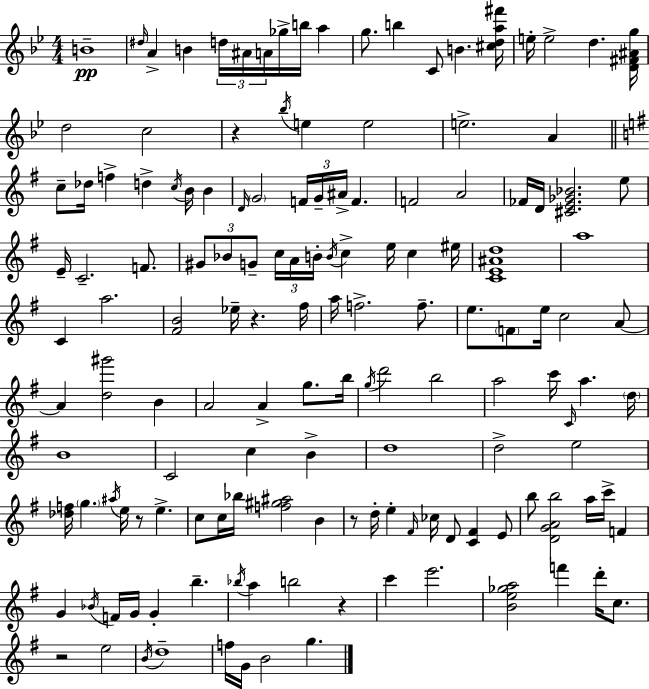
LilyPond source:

{
  \clef treble
  \numericTimeSignature
  \time 4/4
  \key bes \major
  b'1--\pp | \grace { dis''16 } a'4-> b'4 \tuplet 3/2 { d''16 ais'16 a'16 } ges''16-> b''16 a''4 | g''8. b''4 c'8 b'4. <cis'' d'' a'' fis'''>16 | e''16-. e''2-> d''4. <d' fis' ais' g''>16 | \break d''2 c''2 | r4 \acciaccatura { bes''16 } e''4 e''2 | e''2.-> a'4 | \bar "||" \break \key e \minor c''8-- des''16 f''4-> d''4-> \acciaccatura { c''16 } b'16 b'4 | \grace { d'16 } \parenthesize g'2 \tuplet 3/2 { f'16 g'16-- ais'16-> } f'4. | f'2 a'2 | fes'16 d'16 <cis' e' ges' bes'>2. e''8 | \break e'16-- c'2.-- f'8. | \tuplet 3/2 { gis'8 bes'8 g'8-- } \tuplet 3/2 { c''16 a'16 b'16-. } \acciaccatura { b'16 } c''4-> e''16 c''4 eis''16 | <c' e' ais' d''>1 | a''1 | \break c'4 a''2. | <fis' b'>2 ees''16-- r4. fis''16 | a''16 f''2.-> f''8.-- | e''8. \parenthesize f'8 e''16 c''2 a'8~ | \break a'4 <d'' gis'''>2 b'4 | a'2 a'4-> g''8. b''16 | \acciaccatura { g''16 } d'''2 b''2 | a''2 c'''16 \grace { c'16 } a''4. \parenthesize d''16 | \break b'1 | c'2 c''4 b'4-> | d''1 | d''2-> e''2 | \break <des'' f''>16 \parenthesize g''4. \acciaccatura { ais''16 } e''16 r8 e''4.-> | c''8 c''16 bes''16 <f'' gis'' ais''>2 b'4 | r8 d''16-. e''4-. \grace { fis'16 } ces''16 d'8 <c' fis'>4 e'8 | b''8 <d' g' a' b''>2 a''16 c'''16-> f'4 | \break g'4 \acciaccatura { bes'16 } f'16 g'16 g'4-. b''4.-- | \acciaccatura { bes''16 } a''4 b''2 r4 | c'''4 e'''2. | <b' e'' ges'' a''>2 f'''4 d'''16-. c''8. | \break r2 e''2 | \acciaccatura { b'16 } d''1-- | f''16 g'16 b'2 g''4. | \bar "|."
}